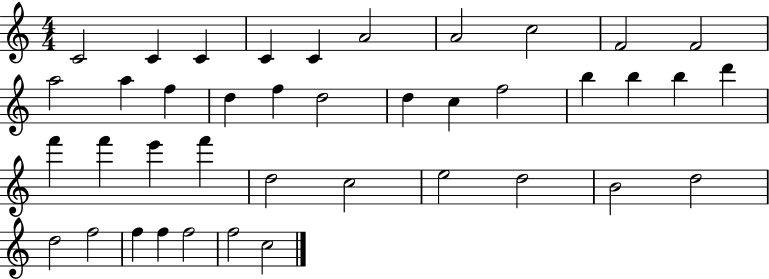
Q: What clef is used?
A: treble